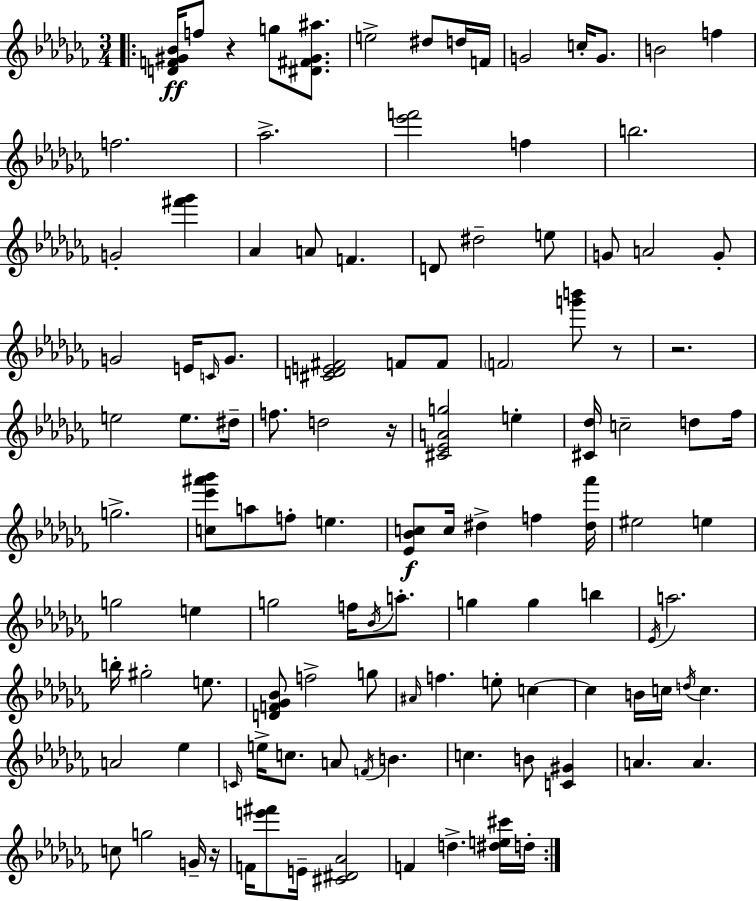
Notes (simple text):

[D4,F4,G#4,Bb4]/s F5/e R/q G5/e [D#4,F#4,G#4,A#5]/e. E5/h D#5/e D5/s F4/s G4/h C5/s G4/e. B4/h F5/q F5/h. Ab5/h. [Eb6,F6]/h F5/q B5/h. G4/h [F#6,Gb6]/q Ab4/q A4/e F4/q. D4/e D#5/h E5/e G4/e A4/h G4/e G4/h E4/s {C4/s} G4/e. [C#4,D4,E4,F#4]/h F4/e F4/e F4/h [G6,B6]/e R/e R/h. E5/h E5/e. D#5/s F5/e. D5/h R/s [C#4,Eb4,A4,G5]/h E5/q [C#4,Db5]/s C5/h D5/e Fb5/s G5/h. [C5,Eb6,A#6,Bb6]/e A5/e F5/e E5/q. [Eb4,Bb4,C5]/e C5/s D#5/q F5/q [D#5,Ab6]/s E#5/h E5/q G5/h E5/q G5/h F5/s {Bb4/s} A5/e. G5/q G5/q B5/q {Eb4/s} A5/h. B5/s G#5/h E5/e. [D4,F4,Gb4,Bb4]/e F5/h G5/e {A#4/s} F5/q. E5/e C5/q C5/q B4/s C5/s {D5/s} C5/q. A4/h Eb5/q {C4/s} E5/s C5/e. A4/e {F4/s} B4/q. C5/q. B4/e [C4,G#4]/q A4/q. A4/q. C5/e G5/h G4/s R/s F4/s [E6,F#6]/e E4/s [C#4,D#4,Ab4]/h F4/q D5/q. [D#5,E5,C#6]/s D5/s